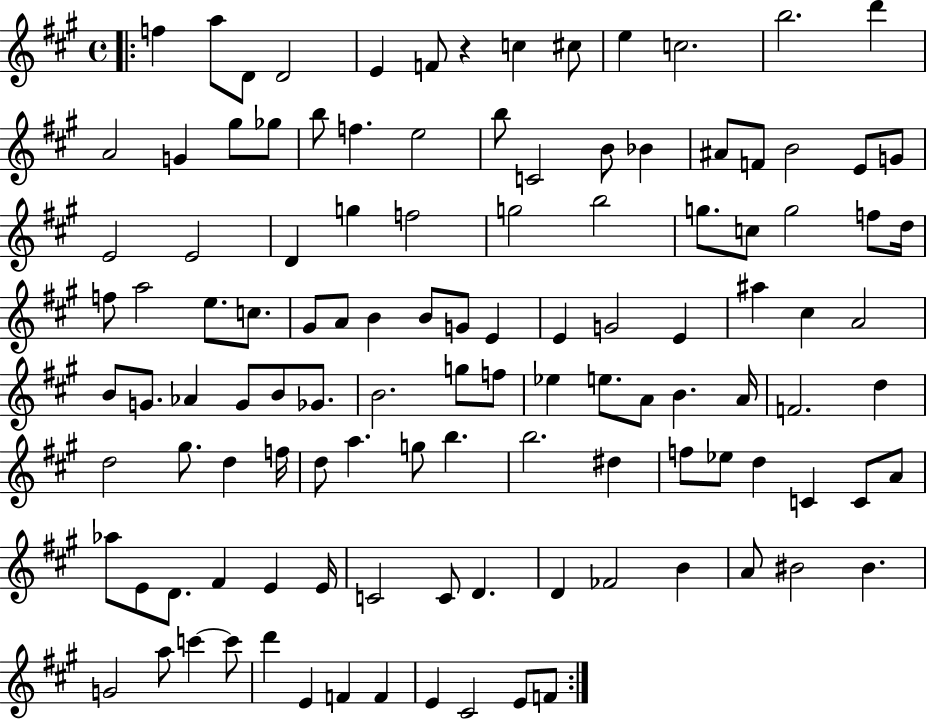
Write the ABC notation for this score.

X:1
T:
M:C
L:1/8
K:A
|: =f2 a D D4 | E2 =F z2 =c2 ^c | e2 =c6 | b6 d'2 |
A4 =G2 ^g _g | b =f3 e4 | b =C4 B _B2 | ^A =F B4 E =G |
E4 E4 | D2 =g2 =f4 | =g4 b4 | =g3/2 =c =g4 =f d/2 |
=f a4 e3/2 =c3/2 | G A B2 B =G E2 | E2 =G4 E2 | ^a2 c2 =A4 |
B =G3/2 _A2 =G B _G3/2 | B6 =g =f | _e2 =e3/2 A B3 A/2 | =F6 d2 |
d4 g3/2 d2 =f/2 | d a3 =g b3 | b6 ^d2 | =f _e d2 =C2 =C A |
_a E D3/2 F2 E2 E/2 | =C4 =C D3 | D2 _F4 B2 | A ^B4 ^B3 |
=G4 a =c'2- =c' | d'2 E2 =F2 =F2 | E2 C4 E =F :|